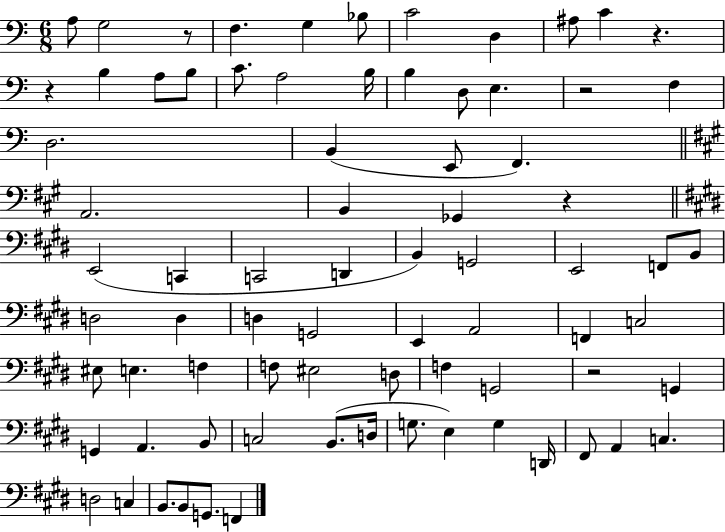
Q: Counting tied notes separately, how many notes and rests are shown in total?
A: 77